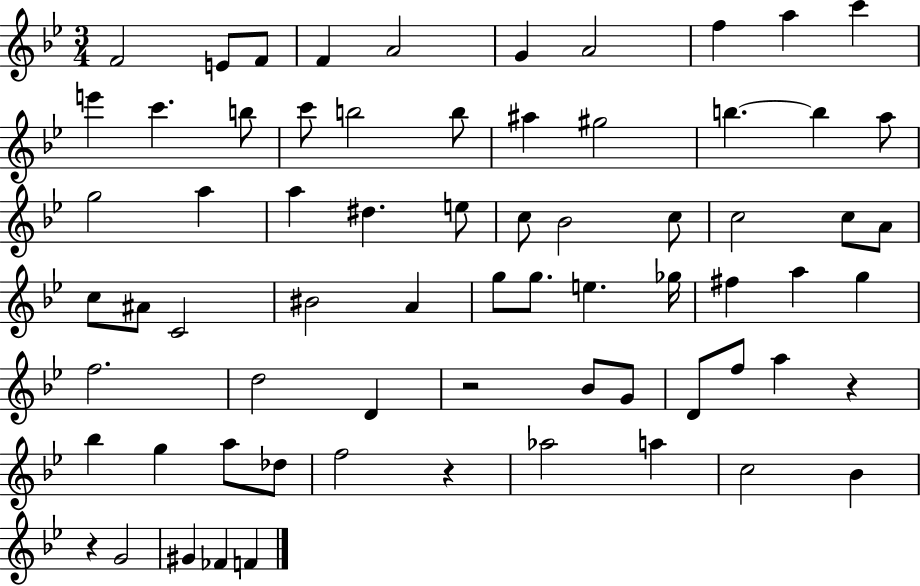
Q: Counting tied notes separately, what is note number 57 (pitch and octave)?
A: F5